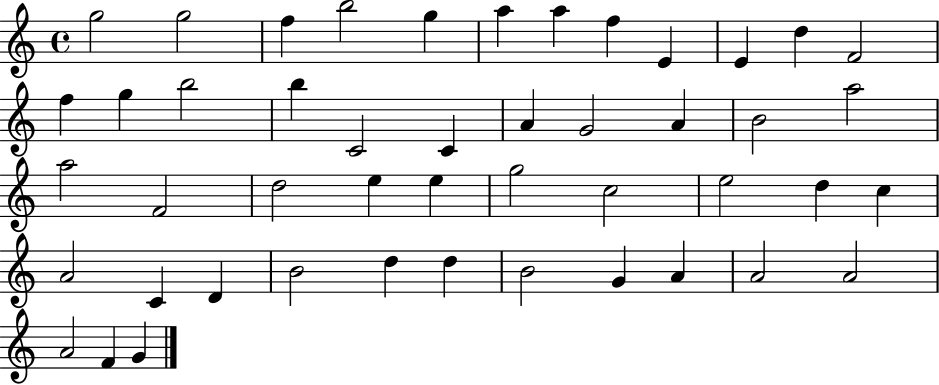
G5/h G5/h F5/q B5/h G5/q A5/q A5/q F5/q E4/q E4/q D5/q F4/h F5/q G5/q B5/h B5/q C4/h C4/q A4/q G4/h A4/q B4/h A5/h A5/h F4/h D5/h E5/q E5/q G5/h C5/h E5/h D5/q C5/q A4/h C4/q D4/q B4/h D5/q D5/q B4/h G4/q A4/q A4/h A4/h A4/h F4/q G4/q